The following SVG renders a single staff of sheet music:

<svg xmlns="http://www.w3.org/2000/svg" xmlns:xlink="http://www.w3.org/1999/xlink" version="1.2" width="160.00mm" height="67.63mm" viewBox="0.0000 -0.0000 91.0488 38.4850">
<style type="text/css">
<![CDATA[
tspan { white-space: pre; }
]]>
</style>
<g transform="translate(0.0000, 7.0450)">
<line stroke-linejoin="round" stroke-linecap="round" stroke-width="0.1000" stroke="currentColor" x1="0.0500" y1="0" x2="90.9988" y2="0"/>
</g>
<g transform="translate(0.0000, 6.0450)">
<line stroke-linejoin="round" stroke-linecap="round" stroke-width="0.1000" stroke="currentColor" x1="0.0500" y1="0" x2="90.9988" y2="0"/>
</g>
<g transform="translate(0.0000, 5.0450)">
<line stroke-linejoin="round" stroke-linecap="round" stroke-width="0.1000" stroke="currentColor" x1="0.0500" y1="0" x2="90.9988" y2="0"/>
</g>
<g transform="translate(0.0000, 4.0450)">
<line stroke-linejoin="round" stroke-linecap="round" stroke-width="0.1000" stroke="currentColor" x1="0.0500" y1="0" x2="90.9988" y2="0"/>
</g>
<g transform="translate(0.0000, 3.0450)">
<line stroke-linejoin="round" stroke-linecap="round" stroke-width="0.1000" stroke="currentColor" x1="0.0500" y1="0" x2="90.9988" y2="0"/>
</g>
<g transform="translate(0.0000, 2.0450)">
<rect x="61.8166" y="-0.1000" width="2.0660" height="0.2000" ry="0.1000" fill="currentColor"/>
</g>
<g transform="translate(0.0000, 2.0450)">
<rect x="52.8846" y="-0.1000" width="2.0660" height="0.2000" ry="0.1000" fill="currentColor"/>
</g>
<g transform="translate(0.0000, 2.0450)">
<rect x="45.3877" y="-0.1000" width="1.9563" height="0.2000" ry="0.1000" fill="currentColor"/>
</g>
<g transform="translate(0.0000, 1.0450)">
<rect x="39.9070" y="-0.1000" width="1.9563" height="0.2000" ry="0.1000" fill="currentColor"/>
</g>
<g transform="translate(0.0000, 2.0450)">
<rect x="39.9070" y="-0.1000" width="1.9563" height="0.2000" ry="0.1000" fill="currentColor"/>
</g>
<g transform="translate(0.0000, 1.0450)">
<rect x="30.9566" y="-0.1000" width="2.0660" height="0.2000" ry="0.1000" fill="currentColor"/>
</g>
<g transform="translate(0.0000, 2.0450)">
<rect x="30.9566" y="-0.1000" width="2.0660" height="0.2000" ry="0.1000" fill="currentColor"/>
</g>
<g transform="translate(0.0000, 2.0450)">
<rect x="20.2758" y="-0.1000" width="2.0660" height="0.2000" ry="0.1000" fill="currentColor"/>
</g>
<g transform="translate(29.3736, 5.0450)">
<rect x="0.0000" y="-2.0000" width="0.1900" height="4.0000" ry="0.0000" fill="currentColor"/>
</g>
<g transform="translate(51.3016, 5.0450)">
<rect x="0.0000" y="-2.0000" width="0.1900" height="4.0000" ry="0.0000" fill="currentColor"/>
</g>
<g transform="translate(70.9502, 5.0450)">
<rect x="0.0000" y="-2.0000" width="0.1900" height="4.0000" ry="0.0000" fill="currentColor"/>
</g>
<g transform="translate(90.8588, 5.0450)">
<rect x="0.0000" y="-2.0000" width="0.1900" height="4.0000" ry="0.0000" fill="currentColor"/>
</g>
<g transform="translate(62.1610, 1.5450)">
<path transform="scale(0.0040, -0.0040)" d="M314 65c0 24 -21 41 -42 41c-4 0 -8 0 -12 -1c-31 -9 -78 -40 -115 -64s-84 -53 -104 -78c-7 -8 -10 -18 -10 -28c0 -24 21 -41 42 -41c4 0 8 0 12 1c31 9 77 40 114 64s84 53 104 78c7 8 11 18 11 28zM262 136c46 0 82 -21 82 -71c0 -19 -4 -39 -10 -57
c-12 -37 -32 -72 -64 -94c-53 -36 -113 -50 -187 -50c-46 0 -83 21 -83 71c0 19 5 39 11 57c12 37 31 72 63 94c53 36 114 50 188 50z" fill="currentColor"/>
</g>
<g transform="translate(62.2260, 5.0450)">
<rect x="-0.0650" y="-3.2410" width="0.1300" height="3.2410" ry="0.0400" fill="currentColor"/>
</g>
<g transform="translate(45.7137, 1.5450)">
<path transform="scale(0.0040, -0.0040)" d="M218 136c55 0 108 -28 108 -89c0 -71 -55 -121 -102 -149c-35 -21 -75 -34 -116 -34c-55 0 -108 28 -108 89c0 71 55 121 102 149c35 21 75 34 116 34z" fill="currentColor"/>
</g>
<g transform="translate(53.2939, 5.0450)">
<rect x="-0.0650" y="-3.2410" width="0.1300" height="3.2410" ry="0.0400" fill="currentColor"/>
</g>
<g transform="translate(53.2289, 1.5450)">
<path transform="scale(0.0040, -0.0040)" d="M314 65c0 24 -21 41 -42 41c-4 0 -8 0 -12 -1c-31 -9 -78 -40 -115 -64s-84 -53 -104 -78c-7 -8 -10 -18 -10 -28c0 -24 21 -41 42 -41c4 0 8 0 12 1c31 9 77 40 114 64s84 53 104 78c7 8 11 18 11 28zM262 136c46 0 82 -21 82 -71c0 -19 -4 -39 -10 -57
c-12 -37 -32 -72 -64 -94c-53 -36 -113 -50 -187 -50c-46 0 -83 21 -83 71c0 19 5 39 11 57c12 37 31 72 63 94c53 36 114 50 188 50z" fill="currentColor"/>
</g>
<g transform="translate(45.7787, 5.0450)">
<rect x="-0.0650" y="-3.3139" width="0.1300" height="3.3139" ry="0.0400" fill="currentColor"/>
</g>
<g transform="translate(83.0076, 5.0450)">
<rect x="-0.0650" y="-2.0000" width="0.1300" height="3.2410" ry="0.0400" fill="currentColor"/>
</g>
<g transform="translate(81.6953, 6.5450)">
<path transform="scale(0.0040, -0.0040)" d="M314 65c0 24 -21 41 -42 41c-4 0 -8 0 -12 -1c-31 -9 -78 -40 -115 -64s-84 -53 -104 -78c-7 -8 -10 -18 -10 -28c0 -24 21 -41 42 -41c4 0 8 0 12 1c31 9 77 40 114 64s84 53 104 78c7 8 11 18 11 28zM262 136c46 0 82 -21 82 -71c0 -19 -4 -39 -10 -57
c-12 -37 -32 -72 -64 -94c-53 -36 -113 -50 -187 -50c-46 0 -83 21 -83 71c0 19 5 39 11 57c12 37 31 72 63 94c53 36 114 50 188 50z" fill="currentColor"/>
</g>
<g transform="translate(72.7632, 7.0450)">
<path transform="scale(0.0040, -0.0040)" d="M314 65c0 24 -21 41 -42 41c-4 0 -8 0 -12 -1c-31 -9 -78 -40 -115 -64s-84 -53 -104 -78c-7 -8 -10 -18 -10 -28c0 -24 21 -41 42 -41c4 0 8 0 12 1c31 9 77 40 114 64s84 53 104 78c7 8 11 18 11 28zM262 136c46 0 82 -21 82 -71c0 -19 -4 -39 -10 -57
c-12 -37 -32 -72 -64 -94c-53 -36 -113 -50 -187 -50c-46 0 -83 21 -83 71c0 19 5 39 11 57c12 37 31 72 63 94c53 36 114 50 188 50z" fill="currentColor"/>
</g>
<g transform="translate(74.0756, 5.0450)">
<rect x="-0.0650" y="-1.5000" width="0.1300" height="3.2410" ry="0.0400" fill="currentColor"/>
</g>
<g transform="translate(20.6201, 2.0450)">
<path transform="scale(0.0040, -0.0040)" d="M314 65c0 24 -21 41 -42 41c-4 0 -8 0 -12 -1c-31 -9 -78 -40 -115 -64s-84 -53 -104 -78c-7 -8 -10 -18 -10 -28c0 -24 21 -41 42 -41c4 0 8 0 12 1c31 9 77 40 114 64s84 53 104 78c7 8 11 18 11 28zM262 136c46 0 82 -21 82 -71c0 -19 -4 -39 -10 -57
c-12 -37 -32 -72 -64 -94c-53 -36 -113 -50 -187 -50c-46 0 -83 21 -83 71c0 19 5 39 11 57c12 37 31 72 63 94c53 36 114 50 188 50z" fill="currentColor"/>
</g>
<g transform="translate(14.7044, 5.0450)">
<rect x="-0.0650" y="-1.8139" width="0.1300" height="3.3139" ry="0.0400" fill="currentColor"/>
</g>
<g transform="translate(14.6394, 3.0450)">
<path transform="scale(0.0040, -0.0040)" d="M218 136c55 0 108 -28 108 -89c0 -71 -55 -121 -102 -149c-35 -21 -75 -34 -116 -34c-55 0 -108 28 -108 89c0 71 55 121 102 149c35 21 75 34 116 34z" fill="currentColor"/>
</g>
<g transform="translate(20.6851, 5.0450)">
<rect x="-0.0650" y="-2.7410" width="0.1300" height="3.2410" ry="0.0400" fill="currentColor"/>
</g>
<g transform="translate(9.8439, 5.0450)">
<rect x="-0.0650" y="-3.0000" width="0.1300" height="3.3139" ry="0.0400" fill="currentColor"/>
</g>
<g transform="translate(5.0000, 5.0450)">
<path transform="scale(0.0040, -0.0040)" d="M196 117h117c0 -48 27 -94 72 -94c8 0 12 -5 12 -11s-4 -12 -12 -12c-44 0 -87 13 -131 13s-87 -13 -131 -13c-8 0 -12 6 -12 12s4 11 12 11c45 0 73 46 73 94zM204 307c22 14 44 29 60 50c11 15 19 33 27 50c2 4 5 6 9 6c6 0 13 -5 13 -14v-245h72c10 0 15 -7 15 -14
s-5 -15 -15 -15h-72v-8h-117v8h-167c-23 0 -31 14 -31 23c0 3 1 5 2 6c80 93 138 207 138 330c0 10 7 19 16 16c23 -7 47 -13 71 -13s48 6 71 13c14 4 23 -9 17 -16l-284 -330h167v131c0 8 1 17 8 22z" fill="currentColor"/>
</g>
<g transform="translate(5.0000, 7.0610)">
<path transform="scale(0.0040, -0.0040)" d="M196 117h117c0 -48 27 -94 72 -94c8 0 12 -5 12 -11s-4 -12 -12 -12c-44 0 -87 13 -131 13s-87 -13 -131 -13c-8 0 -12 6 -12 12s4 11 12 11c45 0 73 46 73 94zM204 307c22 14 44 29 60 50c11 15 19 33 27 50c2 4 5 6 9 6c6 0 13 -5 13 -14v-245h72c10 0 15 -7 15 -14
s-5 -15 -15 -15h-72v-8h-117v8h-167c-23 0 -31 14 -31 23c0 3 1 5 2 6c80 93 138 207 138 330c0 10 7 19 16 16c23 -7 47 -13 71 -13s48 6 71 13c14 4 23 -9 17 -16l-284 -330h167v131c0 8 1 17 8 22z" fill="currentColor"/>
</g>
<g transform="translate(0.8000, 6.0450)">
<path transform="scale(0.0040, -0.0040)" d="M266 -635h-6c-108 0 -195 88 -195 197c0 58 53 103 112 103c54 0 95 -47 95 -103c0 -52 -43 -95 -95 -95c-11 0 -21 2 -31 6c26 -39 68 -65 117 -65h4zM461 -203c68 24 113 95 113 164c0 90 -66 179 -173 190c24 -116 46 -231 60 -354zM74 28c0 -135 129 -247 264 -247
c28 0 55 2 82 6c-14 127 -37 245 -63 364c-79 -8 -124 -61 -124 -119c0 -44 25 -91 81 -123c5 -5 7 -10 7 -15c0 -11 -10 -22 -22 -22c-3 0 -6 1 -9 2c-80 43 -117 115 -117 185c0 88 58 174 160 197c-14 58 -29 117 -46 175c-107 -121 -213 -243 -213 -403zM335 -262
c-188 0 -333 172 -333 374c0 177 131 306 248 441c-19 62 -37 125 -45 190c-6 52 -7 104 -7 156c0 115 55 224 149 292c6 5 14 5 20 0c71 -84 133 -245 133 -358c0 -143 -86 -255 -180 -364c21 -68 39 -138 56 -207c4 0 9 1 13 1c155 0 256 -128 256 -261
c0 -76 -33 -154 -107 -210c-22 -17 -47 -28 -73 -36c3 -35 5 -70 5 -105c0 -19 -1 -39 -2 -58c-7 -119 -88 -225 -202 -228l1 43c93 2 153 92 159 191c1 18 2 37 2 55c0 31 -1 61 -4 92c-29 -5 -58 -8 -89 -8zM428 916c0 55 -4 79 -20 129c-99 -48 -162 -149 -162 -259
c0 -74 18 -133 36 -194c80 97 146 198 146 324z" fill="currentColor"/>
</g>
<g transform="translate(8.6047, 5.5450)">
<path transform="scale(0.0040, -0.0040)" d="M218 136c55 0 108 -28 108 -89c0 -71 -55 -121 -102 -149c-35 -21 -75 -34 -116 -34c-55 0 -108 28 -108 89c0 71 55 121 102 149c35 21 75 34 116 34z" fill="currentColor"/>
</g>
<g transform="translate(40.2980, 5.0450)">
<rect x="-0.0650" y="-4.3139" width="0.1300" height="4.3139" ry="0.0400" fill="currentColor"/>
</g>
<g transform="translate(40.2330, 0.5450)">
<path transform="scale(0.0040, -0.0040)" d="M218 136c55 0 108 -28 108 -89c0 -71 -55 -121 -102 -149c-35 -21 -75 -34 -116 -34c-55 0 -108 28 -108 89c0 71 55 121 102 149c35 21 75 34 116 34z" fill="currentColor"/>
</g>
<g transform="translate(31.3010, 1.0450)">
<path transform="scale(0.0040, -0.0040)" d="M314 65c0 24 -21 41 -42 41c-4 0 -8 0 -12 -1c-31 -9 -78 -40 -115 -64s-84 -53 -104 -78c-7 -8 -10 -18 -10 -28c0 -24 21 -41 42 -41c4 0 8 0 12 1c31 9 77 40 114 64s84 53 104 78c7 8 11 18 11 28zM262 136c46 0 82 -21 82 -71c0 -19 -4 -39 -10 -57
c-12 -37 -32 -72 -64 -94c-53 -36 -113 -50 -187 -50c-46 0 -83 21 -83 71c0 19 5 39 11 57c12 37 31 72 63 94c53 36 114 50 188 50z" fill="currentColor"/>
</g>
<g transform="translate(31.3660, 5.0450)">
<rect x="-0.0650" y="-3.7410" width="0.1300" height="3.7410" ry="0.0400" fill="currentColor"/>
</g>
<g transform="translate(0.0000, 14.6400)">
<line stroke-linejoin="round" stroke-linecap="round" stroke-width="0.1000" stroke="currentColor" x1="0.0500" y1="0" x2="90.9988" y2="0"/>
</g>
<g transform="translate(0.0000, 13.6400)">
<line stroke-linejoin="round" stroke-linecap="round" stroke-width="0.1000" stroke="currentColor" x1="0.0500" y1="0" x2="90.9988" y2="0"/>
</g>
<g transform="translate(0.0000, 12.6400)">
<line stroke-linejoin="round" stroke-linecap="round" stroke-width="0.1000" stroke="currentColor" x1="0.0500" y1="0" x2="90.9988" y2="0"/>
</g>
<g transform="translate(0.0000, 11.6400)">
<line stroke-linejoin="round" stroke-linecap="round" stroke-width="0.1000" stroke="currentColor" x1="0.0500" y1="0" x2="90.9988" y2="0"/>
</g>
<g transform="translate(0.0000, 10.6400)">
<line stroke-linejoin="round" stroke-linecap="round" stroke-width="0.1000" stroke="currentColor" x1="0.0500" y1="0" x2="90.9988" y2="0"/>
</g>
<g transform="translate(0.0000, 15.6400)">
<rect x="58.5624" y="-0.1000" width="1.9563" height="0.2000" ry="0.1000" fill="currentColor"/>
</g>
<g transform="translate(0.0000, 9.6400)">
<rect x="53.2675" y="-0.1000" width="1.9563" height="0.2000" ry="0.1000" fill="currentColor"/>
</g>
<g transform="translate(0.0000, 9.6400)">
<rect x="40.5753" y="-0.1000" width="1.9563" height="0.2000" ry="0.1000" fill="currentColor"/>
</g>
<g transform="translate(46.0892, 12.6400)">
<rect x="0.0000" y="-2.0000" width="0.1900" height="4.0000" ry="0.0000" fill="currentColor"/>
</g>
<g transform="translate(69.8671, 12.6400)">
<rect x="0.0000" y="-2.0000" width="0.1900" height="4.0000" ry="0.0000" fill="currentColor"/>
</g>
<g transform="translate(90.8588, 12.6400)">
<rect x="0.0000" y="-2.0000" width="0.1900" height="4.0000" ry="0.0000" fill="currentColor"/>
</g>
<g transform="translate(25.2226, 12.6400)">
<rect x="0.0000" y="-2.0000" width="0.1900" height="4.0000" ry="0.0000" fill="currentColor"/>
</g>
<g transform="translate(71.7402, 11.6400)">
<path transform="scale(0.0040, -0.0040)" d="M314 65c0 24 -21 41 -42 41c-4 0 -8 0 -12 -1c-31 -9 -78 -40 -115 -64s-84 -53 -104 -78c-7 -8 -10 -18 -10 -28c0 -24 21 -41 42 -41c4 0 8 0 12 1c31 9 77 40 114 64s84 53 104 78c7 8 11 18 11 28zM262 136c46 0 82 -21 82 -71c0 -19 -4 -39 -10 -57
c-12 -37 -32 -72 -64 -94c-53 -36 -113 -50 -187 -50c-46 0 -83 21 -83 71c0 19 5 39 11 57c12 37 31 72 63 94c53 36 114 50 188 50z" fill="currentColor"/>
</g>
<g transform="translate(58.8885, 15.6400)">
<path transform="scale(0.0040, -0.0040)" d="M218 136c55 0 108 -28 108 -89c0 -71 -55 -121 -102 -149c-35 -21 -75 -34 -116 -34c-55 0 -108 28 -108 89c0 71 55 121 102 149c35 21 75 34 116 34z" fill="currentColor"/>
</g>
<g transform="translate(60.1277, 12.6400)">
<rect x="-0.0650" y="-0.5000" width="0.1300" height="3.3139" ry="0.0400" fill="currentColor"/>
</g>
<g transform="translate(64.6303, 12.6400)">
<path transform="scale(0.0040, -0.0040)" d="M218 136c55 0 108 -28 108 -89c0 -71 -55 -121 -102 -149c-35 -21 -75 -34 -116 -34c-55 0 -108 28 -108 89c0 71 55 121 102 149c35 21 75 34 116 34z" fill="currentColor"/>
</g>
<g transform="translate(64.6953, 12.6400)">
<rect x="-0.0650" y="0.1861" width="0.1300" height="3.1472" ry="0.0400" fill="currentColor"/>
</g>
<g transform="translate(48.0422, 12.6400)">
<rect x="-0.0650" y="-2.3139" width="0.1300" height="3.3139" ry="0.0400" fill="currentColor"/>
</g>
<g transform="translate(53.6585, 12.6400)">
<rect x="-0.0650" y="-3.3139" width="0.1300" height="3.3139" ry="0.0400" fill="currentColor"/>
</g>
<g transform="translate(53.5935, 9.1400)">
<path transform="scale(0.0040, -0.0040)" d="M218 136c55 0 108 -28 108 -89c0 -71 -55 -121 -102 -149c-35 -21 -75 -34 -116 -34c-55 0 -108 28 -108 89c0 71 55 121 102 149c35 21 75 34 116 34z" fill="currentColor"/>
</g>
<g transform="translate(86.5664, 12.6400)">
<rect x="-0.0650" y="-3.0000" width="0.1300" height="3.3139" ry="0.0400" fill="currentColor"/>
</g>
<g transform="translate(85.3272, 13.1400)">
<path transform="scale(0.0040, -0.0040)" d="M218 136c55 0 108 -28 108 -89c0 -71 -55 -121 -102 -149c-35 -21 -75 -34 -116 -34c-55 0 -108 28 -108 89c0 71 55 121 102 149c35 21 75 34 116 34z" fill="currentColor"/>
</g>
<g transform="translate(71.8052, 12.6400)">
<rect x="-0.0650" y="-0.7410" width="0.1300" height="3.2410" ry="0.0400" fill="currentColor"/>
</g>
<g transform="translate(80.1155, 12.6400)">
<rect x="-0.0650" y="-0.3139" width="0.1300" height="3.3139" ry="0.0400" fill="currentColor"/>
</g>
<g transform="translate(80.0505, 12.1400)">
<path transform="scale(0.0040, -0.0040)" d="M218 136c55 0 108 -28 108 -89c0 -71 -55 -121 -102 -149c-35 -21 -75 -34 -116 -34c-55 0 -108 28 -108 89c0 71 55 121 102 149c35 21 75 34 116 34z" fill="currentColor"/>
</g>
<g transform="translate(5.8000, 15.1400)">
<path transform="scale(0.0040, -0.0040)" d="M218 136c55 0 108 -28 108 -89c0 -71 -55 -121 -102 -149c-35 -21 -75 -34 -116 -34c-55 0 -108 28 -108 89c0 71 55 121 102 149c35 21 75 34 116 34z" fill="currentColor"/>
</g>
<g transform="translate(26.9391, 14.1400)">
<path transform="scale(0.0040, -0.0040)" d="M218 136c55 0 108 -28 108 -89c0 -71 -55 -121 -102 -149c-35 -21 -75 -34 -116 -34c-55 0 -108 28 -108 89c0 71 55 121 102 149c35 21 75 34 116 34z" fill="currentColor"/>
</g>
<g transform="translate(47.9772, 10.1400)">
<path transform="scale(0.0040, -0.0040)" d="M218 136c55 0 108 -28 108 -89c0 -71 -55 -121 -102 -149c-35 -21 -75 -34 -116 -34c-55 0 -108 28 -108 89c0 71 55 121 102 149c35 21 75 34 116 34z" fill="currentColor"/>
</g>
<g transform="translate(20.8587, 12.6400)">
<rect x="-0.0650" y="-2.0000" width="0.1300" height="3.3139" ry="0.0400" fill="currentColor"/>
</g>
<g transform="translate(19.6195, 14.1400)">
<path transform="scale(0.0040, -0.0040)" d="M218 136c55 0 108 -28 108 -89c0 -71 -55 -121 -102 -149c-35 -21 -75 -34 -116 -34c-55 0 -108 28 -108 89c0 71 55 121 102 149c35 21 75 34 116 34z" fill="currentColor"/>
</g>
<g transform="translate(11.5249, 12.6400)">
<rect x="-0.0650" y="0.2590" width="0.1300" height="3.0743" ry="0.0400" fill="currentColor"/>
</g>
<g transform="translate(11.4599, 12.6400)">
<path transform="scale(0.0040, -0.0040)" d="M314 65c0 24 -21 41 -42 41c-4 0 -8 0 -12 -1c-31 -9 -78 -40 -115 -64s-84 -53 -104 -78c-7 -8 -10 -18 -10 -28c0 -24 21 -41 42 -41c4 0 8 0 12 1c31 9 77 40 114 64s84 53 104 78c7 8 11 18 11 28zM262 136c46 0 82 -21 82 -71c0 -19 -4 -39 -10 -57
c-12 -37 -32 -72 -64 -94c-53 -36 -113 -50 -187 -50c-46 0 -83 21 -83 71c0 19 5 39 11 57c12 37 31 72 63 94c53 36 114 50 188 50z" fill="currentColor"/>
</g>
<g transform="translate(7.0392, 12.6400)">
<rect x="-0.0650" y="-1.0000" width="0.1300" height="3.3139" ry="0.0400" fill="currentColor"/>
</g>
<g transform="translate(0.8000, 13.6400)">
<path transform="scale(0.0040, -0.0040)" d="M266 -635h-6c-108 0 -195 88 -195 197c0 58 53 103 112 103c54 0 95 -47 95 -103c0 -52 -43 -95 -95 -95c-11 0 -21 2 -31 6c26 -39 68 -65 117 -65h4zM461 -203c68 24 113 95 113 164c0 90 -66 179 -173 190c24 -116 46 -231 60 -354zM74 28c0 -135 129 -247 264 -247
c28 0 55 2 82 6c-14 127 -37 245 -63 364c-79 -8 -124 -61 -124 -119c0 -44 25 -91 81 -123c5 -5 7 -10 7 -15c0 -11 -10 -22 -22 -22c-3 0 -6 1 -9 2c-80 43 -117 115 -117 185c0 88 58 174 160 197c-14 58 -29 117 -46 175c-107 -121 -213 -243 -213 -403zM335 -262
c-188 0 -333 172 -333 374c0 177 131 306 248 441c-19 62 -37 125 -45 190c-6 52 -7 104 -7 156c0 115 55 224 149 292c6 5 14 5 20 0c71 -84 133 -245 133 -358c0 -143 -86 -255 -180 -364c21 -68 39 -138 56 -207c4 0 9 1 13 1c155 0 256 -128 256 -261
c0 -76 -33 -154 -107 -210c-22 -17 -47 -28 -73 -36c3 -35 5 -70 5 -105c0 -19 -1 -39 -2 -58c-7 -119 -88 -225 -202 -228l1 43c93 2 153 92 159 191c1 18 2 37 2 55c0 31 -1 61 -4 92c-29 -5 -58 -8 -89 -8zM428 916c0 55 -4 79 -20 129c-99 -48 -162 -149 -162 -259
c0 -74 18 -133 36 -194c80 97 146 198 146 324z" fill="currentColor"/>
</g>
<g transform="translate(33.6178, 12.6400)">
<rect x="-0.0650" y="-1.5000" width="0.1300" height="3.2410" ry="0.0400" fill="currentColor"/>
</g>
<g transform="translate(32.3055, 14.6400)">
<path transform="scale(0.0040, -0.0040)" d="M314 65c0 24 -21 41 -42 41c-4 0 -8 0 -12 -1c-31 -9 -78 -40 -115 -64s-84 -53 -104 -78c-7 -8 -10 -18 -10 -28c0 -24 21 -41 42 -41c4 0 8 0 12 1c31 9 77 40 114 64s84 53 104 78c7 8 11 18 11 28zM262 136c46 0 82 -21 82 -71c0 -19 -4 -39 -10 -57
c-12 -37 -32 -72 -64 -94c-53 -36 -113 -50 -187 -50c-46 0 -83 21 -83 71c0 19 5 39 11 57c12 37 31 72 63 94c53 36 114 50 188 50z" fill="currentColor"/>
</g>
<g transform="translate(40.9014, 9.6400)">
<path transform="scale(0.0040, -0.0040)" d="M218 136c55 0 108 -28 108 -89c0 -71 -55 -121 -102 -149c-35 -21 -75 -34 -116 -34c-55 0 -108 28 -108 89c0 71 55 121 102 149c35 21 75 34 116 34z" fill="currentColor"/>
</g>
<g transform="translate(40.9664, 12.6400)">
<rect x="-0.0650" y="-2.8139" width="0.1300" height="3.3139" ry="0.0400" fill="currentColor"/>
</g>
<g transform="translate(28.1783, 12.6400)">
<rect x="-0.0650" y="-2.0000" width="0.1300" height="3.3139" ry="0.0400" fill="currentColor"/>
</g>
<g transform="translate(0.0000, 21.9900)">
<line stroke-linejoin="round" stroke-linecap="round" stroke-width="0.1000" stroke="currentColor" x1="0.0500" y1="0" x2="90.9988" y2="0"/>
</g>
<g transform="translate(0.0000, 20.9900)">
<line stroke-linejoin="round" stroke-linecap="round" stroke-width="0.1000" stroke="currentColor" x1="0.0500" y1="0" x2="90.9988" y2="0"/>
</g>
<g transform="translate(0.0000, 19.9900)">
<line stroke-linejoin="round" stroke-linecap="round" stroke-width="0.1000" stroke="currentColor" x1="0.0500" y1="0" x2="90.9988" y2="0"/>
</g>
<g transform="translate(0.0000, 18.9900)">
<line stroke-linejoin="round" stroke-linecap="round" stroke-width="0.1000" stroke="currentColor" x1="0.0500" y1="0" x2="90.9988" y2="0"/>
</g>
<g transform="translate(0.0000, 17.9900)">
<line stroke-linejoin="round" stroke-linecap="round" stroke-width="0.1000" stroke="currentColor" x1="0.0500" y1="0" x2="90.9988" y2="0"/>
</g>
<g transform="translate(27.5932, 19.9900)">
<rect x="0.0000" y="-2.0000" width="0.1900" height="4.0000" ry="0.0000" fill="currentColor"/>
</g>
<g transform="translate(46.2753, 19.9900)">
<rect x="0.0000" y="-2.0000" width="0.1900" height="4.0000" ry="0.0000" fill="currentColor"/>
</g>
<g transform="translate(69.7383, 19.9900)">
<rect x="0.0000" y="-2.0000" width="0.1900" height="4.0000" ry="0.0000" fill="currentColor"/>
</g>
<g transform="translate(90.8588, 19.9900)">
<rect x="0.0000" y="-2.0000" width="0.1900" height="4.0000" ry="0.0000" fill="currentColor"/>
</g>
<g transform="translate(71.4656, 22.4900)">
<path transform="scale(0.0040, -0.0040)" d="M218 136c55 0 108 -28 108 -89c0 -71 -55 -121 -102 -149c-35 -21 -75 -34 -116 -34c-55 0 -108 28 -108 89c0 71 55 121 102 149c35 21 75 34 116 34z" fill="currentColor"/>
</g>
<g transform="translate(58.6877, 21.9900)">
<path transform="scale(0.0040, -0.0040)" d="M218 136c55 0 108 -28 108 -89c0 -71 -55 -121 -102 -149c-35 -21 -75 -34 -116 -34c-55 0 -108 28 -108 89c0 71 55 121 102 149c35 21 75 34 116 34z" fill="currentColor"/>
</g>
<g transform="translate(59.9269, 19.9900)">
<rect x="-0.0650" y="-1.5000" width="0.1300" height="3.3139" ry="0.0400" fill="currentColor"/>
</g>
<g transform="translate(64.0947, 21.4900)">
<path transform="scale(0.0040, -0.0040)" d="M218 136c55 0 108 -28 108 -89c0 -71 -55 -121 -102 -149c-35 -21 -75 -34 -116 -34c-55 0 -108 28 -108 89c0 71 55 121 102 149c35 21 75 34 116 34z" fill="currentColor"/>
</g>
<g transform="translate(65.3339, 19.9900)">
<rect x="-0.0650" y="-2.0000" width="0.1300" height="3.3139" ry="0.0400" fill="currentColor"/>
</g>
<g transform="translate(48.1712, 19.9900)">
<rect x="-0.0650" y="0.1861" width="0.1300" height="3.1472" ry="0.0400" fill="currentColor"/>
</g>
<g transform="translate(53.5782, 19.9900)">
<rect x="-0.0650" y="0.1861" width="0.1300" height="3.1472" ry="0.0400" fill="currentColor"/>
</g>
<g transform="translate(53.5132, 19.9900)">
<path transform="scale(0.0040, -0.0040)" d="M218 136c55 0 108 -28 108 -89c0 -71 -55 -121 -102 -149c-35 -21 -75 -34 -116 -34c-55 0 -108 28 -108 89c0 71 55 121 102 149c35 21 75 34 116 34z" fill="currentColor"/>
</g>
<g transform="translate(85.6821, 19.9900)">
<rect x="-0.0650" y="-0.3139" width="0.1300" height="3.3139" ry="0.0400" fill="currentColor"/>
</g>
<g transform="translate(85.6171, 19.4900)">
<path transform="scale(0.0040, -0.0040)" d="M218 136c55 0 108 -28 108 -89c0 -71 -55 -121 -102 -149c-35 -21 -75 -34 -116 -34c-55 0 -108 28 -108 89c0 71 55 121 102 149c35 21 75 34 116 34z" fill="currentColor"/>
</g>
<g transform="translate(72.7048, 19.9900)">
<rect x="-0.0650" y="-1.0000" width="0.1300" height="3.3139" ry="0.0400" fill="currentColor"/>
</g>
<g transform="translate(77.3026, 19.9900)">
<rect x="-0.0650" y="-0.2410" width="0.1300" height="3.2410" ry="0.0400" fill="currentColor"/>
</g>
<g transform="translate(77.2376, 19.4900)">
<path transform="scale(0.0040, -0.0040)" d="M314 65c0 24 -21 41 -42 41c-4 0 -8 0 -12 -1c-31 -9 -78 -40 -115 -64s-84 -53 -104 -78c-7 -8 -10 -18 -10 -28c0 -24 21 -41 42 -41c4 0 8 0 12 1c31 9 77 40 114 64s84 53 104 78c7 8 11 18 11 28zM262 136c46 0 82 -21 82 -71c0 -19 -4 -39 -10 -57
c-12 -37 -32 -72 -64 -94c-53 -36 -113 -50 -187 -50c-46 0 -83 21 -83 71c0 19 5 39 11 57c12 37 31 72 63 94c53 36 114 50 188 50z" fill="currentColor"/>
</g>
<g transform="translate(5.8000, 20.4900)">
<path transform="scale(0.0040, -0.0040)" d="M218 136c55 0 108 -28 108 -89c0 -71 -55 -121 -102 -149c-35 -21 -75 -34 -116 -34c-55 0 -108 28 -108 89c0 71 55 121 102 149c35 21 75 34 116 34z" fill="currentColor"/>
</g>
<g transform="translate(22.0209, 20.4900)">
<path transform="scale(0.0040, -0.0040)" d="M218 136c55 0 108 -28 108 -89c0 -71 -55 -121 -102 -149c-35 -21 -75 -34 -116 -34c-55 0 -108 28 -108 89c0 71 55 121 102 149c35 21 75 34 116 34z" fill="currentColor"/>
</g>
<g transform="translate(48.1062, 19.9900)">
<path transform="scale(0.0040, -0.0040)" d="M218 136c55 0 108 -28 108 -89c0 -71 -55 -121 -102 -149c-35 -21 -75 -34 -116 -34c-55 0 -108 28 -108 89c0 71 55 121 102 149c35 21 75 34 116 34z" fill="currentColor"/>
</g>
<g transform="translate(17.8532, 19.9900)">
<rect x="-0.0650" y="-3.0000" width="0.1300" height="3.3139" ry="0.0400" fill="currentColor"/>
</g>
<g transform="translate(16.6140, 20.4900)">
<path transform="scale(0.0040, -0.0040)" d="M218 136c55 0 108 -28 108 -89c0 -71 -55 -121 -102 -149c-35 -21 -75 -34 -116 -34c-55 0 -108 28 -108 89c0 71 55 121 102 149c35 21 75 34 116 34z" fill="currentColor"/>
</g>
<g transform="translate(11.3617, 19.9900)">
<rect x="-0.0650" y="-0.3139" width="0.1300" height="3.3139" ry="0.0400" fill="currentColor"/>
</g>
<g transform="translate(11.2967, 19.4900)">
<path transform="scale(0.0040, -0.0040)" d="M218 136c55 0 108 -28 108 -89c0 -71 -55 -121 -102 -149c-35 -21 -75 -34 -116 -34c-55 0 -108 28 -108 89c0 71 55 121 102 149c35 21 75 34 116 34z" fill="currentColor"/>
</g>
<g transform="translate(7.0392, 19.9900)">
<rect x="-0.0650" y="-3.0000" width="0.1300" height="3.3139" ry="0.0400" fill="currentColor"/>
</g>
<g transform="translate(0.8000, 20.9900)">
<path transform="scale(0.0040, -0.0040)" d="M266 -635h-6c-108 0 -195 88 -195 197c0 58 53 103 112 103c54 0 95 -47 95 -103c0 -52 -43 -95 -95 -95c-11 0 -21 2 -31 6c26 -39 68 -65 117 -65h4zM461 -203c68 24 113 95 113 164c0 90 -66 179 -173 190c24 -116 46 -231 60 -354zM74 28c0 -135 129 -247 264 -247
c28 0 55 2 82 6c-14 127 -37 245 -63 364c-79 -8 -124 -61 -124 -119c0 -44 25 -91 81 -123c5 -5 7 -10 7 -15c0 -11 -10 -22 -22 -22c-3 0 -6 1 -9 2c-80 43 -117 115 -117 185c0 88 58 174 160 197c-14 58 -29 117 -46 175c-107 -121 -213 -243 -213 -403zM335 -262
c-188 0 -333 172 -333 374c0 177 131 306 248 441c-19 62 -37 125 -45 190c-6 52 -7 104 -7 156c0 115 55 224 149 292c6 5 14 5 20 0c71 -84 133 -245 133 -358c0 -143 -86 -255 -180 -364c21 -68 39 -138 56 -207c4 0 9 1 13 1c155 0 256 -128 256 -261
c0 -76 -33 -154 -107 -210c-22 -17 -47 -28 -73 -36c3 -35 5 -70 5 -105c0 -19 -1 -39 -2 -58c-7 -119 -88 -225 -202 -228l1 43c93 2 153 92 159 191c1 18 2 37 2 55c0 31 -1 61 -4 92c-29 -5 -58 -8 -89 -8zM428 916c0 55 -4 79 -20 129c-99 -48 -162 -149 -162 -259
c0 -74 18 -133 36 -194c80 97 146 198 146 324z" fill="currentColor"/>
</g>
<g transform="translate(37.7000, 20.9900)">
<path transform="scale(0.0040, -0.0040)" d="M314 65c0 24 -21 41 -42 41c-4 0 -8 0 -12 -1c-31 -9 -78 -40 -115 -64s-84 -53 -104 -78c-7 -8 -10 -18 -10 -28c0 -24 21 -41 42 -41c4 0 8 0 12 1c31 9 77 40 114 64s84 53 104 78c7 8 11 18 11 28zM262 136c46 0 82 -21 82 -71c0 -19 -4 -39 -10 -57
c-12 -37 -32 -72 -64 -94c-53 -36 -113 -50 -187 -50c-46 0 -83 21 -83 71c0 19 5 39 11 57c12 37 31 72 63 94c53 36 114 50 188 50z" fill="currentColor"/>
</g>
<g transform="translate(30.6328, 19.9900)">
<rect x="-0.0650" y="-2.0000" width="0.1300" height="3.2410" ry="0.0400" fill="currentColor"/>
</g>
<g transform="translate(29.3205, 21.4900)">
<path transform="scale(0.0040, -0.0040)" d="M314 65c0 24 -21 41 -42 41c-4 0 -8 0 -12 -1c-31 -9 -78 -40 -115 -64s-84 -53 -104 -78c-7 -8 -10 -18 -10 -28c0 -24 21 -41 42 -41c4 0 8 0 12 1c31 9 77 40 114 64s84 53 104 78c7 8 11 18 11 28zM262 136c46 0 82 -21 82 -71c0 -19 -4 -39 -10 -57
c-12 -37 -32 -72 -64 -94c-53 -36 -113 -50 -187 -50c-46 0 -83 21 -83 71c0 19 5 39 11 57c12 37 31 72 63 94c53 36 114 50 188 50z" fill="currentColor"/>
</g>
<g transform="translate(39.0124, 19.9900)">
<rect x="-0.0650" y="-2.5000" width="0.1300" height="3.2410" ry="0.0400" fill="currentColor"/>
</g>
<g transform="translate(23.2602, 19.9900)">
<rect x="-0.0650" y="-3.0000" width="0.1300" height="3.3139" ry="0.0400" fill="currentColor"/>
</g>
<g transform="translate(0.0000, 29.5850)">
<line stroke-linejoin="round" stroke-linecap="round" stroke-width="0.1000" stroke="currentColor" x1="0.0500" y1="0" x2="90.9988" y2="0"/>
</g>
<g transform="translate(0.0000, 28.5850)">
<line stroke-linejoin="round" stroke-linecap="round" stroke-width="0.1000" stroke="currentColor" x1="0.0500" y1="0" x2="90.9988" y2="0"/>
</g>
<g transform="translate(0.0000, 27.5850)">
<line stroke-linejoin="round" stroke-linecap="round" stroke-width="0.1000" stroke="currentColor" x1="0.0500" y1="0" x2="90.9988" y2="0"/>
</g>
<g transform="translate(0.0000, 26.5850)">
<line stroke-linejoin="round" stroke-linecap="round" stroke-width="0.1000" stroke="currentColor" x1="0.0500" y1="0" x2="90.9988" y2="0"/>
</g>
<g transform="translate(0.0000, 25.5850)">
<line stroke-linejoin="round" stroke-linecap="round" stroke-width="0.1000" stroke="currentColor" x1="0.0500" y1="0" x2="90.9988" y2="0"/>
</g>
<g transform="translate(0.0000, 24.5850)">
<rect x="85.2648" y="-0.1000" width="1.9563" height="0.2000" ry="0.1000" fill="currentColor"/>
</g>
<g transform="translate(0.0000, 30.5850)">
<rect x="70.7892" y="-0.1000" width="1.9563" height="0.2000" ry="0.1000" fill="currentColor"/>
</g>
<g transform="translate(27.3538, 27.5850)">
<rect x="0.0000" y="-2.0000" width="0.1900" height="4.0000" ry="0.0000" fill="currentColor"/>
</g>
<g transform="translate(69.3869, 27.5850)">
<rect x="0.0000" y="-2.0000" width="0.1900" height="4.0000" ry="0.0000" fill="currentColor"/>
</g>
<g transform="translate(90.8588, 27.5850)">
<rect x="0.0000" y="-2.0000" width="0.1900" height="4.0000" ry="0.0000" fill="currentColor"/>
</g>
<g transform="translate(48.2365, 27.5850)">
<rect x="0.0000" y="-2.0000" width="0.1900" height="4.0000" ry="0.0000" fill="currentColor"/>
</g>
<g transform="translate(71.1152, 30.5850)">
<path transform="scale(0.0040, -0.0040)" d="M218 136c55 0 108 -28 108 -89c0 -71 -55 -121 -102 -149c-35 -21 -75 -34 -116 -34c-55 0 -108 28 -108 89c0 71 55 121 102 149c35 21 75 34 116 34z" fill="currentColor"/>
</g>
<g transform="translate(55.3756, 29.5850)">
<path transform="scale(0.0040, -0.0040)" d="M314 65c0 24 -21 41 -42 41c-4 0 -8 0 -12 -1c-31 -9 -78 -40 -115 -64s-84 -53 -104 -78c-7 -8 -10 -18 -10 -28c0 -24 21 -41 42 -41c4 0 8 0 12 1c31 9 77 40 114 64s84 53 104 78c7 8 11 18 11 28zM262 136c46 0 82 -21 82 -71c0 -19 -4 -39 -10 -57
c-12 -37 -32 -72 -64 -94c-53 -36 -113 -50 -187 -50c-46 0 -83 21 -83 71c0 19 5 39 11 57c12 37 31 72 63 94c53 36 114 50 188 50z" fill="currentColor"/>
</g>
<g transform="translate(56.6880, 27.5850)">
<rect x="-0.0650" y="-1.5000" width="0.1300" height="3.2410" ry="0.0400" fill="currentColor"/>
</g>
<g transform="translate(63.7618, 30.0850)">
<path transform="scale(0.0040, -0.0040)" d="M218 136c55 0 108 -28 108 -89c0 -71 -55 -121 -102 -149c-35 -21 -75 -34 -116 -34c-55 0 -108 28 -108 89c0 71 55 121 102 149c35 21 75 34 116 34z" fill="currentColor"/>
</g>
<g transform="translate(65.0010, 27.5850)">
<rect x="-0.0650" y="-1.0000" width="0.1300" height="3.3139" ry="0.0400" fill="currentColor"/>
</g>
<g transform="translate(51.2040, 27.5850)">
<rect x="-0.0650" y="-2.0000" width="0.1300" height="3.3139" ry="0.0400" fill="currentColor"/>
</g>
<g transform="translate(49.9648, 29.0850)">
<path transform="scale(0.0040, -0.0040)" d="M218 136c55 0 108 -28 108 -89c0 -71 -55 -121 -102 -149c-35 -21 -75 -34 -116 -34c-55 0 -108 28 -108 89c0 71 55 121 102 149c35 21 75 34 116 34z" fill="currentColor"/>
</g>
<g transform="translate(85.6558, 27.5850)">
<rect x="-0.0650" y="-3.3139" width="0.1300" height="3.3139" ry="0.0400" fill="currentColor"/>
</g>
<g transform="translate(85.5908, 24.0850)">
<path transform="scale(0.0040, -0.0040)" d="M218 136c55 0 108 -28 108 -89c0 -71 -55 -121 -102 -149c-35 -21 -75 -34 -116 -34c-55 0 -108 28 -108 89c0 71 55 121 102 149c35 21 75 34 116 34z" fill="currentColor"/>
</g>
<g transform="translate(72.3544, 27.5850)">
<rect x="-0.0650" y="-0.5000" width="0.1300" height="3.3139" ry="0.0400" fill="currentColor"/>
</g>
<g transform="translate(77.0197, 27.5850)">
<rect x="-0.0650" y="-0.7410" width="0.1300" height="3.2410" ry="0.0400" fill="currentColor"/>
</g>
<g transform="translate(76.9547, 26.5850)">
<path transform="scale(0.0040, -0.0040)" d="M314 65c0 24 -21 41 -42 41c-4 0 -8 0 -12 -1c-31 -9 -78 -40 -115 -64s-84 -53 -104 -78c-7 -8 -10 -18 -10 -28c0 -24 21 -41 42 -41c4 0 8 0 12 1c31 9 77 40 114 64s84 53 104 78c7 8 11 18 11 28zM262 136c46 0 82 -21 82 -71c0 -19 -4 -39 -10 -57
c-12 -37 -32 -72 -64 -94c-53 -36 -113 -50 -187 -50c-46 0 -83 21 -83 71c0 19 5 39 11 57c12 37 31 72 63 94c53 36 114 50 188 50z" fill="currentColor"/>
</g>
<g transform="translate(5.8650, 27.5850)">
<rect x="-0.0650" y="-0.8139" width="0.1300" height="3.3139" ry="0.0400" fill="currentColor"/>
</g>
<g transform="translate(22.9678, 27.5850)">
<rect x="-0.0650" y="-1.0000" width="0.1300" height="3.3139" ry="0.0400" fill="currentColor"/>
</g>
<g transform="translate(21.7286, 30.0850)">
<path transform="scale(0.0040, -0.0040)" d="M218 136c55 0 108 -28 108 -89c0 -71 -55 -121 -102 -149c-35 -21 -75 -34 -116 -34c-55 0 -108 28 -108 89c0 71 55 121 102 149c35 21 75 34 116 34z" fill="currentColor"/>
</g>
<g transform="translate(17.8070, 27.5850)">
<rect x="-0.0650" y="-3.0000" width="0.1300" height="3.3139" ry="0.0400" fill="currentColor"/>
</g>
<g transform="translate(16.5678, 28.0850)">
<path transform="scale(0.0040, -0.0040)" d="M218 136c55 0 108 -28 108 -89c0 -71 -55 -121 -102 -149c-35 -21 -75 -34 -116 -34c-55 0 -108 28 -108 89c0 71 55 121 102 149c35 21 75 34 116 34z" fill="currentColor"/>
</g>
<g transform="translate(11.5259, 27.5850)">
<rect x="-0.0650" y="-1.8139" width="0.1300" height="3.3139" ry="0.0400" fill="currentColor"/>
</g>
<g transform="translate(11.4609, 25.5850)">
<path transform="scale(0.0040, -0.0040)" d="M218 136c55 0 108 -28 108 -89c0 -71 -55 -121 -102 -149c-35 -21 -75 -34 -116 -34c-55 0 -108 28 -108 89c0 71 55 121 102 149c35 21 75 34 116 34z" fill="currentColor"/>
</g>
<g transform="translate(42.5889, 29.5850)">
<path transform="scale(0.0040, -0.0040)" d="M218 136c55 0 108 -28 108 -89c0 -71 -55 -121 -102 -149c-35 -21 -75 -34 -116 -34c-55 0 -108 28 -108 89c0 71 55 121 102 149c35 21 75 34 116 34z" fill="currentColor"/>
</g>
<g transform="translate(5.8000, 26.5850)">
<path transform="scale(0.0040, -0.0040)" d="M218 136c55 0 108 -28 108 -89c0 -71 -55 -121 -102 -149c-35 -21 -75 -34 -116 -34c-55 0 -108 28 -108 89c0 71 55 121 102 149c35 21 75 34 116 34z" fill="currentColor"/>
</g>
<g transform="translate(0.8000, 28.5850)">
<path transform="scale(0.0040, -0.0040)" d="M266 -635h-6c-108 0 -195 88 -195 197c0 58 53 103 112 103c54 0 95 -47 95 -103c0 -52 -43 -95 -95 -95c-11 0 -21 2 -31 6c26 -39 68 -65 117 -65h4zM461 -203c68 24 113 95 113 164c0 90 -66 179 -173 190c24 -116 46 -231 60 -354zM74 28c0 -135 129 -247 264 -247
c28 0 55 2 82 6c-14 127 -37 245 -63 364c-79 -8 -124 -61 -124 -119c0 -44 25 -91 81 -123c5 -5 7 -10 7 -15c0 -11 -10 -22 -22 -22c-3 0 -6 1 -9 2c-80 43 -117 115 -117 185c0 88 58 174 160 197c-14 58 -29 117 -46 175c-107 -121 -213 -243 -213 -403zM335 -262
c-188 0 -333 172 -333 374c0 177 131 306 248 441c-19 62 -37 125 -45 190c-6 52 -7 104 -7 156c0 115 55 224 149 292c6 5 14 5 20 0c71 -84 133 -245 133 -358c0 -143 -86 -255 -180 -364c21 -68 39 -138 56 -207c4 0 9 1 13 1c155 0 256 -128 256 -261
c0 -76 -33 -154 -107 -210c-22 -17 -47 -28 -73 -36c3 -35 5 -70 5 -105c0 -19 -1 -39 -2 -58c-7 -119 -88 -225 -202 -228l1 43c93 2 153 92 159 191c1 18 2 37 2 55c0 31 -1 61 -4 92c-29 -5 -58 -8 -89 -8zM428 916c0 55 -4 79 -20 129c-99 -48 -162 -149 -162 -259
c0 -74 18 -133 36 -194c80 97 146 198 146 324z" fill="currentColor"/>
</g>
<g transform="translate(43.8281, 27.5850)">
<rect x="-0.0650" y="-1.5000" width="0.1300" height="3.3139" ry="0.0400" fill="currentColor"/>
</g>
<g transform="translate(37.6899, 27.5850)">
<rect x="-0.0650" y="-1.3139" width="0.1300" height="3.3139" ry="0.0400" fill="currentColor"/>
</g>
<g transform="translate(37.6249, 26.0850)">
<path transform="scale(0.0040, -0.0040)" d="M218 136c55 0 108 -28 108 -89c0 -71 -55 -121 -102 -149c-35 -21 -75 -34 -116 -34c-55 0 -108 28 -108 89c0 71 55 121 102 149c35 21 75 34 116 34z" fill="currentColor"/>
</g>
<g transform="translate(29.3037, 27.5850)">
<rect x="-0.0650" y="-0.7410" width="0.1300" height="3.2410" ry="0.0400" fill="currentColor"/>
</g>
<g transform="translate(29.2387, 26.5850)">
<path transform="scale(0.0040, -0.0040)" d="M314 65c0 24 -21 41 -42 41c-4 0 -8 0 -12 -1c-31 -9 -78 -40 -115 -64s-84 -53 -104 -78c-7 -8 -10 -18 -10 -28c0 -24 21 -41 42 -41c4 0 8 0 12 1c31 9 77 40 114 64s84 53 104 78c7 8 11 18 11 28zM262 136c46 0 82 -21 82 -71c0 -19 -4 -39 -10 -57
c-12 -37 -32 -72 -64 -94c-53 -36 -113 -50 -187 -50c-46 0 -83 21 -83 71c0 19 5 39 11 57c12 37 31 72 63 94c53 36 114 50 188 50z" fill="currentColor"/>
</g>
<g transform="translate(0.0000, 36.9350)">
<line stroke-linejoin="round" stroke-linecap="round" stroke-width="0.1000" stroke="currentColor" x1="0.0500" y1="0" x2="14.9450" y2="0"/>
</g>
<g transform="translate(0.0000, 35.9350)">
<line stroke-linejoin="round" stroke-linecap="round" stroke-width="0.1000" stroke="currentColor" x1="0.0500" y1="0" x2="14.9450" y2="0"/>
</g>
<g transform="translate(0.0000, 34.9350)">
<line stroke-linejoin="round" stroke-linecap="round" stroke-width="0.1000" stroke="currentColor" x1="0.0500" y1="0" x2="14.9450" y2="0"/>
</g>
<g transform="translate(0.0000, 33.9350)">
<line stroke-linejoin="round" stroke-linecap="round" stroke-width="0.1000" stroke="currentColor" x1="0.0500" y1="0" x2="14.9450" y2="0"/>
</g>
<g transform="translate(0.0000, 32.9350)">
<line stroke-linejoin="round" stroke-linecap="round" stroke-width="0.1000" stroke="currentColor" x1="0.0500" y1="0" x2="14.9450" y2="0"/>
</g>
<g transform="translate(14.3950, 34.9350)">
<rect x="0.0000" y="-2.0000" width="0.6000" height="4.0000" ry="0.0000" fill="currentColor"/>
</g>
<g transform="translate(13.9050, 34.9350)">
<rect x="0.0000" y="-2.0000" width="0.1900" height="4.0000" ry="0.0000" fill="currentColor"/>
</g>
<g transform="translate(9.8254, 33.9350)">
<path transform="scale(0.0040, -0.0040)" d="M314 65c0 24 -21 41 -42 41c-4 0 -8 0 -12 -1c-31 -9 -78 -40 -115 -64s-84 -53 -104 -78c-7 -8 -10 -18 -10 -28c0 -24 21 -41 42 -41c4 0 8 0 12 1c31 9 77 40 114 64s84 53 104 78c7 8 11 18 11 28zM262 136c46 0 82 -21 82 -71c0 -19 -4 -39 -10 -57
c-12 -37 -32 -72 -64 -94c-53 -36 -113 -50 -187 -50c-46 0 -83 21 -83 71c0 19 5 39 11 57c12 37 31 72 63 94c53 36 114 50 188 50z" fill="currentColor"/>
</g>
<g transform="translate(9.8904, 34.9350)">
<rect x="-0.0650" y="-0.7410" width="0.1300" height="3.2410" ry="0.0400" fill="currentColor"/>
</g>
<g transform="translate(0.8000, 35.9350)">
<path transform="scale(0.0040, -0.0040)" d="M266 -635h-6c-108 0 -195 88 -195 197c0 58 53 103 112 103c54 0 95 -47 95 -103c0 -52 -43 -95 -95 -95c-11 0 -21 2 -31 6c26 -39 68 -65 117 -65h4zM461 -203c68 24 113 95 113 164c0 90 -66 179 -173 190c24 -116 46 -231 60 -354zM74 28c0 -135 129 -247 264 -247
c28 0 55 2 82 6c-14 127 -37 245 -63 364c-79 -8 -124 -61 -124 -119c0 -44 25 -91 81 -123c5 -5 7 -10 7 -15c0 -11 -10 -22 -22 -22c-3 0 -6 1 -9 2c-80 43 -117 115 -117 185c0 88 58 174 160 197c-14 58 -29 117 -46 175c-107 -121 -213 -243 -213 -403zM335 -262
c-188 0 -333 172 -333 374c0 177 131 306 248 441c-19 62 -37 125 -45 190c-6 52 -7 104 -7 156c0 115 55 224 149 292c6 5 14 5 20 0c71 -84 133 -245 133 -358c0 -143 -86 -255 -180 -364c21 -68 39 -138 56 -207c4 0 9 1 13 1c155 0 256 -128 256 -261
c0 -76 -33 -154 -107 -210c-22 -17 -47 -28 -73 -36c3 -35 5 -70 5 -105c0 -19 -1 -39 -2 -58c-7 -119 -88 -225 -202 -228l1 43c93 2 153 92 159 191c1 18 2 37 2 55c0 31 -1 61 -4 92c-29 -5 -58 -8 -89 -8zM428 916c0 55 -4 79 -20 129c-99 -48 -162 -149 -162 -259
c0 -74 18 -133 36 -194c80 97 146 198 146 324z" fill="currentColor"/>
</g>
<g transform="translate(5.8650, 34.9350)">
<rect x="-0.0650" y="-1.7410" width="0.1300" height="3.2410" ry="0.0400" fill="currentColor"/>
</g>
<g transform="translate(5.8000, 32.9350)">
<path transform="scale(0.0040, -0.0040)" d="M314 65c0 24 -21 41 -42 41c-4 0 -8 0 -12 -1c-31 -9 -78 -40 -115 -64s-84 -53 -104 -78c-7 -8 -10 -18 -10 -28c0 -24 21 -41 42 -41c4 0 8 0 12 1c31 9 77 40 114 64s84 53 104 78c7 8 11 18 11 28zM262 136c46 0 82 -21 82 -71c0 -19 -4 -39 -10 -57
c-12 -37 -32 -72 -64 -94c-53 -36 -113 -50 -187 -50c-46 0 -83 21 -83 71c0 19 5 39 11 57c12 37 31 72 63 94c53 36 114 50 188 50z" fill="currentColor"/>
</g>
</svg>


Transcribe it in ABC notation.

X:1
T:
M:4/4
L:1/8
K:C
A2 f2 a4 | c'4 d'2 b2 | b4 b4 | E4 F4 |
D2 B4 F2 | F2 E4 a2 | g2 b2 C2 B2 | d4 c2 A2 |
A2 c2 A2 A2 | F4 G4 | B2 B2 E2 F2 | D2 c4 c2 |
d2 f2 A2 D2 | d4 e2 E2 | F2 E4 D2 | C2 d4 b2 |
f4 d4 |]